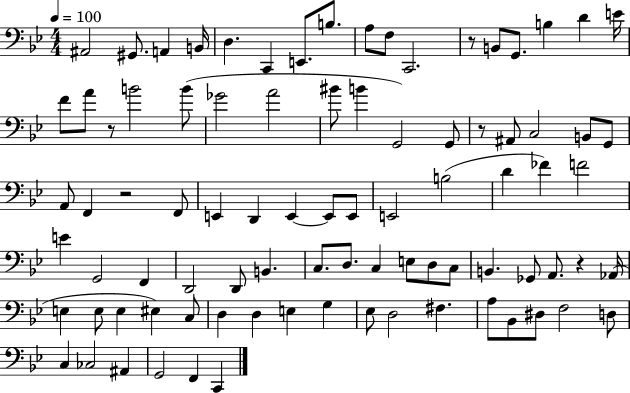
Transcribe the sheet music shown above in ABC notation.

X:1
T:
M:4/4
L:1/8
Q:1/4=100
K:Bb clef=bass
^A,,4 ^G,,3/2 =A,,2 =B,,/2 | D,3 C,,2 =E,,3/2 =B,3/2 | A, F, C,,6 | z =B,, G,,3/2 =B,2 D2 =E/2 |
F A z =B4 (=B | _G4 A4 | ^B =B2 G,,4) G,, | z ^A,, C,4 =B,, G,, |
A,, F,,2 z4 F,, | =E,,2 D,,2 =E,,2- =E,, =E,, | =E,,4 (=B,4 | D2 _F2) =F4 |
=E2 G,,4 F,,2 | D,,4 D,, =B,,3 | C,3/2 D,3/2 C,2 =E, D, C, | =B,,3 _G,, A,,3/2 z2 (_A,,/2 |
=E,2 =E, =E,2 ^E,2) C, | D,2 D,2 =E,2 G,2 | E, D,4 ^F,3 | A, B,, ^D, F,4 =D, |
C,2 _C,4 ^A,,2 | G,,4 F,,2 C,,2 |]